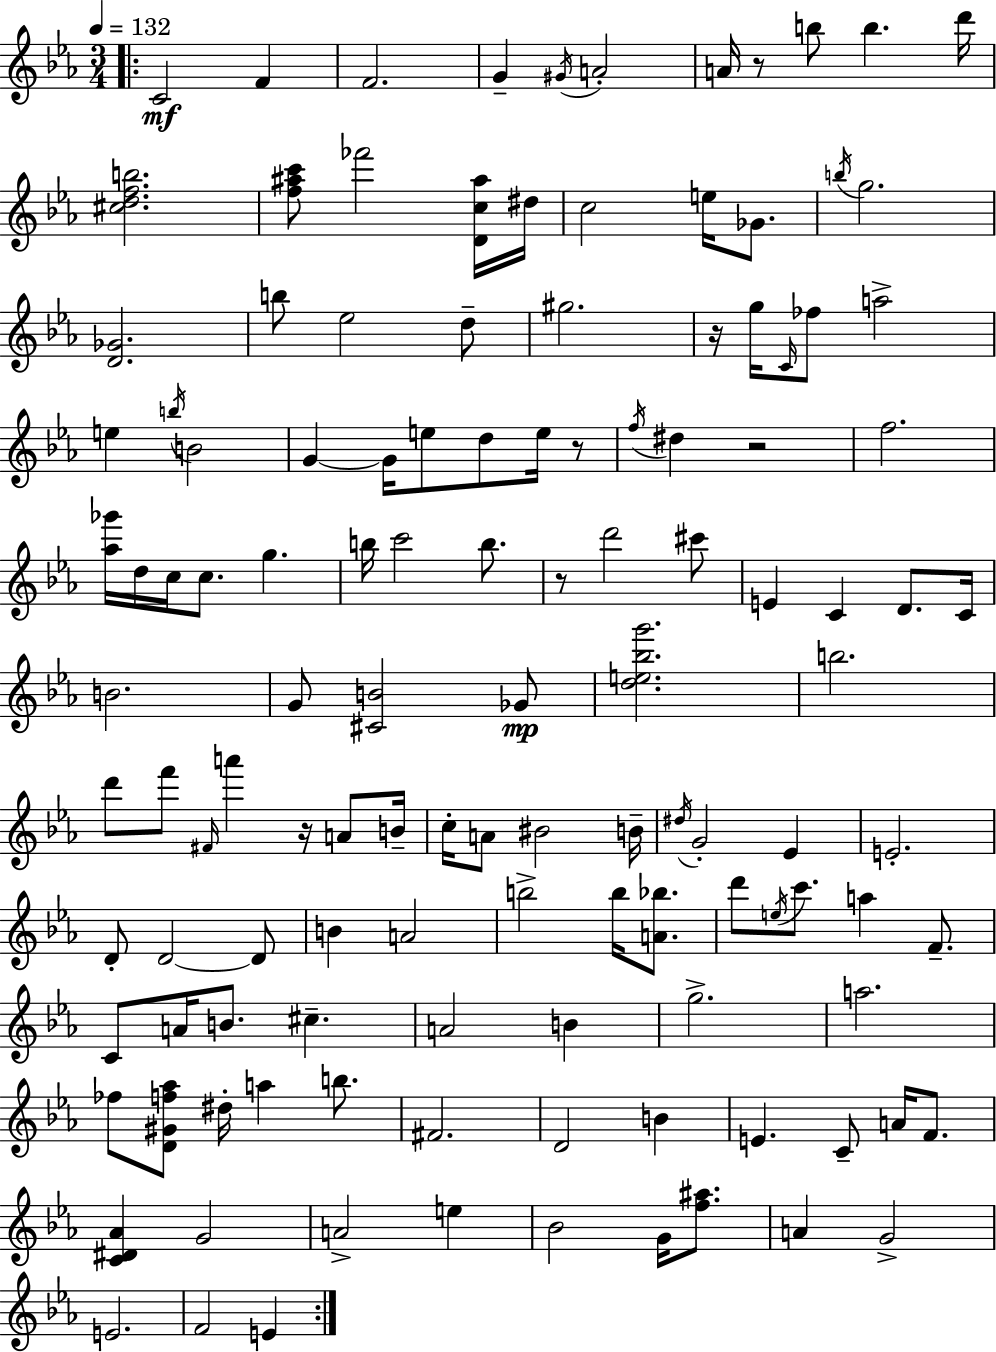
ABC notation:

X:1
T:
M:3/4
L:1/8
Q:1/4=132
K:Eb
|: !mf!C4 F2 | F6 | !tenuto!G2 {/^G/2} .=A4 | =A/2 z =b =b3 d'/2 |
[^cdf=b]6 | [f^ac'] _f'4 [Dc^a]/2 ^d/2 | c4 =e/2 _G3/2 | {/=b/2} g6 |
[D_G]6 | =b e4 !tenuto!d | ^g6 | z/2 g/2 {C/2} _f !accent!=a4 |
=e2 {/=b/2} =B4 | G2- G/2 =e d =e/2 z | {/f/2} ^d2 z4 | f6 |
[a_g']/2 d/2 c/2 c3/2 =g3 | =b/2 c'4 =b3/2 | z d'4 ^c' | =E2 C2 D3/2 C/2 |
=B6 | G [^C=B]4 !mp!_G | [d=ebg']6 | =b6 |
d' f' {^F/2} =a'2 z/2 =A !tenuto!=B/2 | .c/2 =A ^B4 !tenuto!=B/2 | {/^d/2} .G4 E2 | .=E6 |
.D D4- D | =B2 =A4 | !accent!=b4 =b/2 [=A_b]3/2 | d' {/=e/2} c'3/2 =a2 !tenuto!F3/2 |
C =A/2 =B3/2 !tenuto!^c3 | =A4 =B2 | !accent!g6 | =a6 |
_f [D^G=fa] .^d/2 =a2 =b3/2 | ^F6 | D4 =B2 | =E3 !tenuto!C =A/2 F3/2 |
[C^DA]2 G4 | !accent!=A4 =e2 | B4 G/2 [f^a]3/2 | =A2 !accent!G4 |
=E6 | F4 =E2 :|